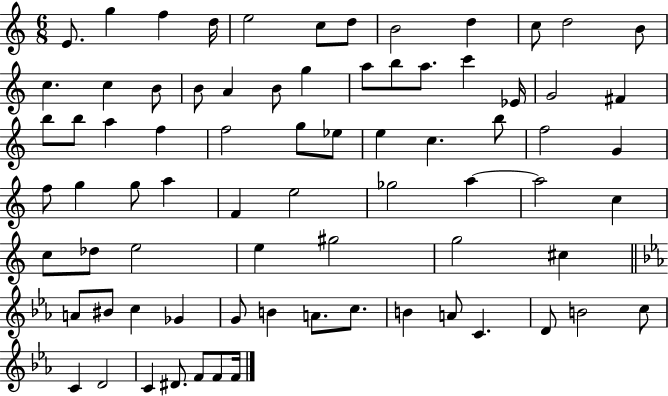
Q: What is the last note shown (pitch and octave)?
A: F4